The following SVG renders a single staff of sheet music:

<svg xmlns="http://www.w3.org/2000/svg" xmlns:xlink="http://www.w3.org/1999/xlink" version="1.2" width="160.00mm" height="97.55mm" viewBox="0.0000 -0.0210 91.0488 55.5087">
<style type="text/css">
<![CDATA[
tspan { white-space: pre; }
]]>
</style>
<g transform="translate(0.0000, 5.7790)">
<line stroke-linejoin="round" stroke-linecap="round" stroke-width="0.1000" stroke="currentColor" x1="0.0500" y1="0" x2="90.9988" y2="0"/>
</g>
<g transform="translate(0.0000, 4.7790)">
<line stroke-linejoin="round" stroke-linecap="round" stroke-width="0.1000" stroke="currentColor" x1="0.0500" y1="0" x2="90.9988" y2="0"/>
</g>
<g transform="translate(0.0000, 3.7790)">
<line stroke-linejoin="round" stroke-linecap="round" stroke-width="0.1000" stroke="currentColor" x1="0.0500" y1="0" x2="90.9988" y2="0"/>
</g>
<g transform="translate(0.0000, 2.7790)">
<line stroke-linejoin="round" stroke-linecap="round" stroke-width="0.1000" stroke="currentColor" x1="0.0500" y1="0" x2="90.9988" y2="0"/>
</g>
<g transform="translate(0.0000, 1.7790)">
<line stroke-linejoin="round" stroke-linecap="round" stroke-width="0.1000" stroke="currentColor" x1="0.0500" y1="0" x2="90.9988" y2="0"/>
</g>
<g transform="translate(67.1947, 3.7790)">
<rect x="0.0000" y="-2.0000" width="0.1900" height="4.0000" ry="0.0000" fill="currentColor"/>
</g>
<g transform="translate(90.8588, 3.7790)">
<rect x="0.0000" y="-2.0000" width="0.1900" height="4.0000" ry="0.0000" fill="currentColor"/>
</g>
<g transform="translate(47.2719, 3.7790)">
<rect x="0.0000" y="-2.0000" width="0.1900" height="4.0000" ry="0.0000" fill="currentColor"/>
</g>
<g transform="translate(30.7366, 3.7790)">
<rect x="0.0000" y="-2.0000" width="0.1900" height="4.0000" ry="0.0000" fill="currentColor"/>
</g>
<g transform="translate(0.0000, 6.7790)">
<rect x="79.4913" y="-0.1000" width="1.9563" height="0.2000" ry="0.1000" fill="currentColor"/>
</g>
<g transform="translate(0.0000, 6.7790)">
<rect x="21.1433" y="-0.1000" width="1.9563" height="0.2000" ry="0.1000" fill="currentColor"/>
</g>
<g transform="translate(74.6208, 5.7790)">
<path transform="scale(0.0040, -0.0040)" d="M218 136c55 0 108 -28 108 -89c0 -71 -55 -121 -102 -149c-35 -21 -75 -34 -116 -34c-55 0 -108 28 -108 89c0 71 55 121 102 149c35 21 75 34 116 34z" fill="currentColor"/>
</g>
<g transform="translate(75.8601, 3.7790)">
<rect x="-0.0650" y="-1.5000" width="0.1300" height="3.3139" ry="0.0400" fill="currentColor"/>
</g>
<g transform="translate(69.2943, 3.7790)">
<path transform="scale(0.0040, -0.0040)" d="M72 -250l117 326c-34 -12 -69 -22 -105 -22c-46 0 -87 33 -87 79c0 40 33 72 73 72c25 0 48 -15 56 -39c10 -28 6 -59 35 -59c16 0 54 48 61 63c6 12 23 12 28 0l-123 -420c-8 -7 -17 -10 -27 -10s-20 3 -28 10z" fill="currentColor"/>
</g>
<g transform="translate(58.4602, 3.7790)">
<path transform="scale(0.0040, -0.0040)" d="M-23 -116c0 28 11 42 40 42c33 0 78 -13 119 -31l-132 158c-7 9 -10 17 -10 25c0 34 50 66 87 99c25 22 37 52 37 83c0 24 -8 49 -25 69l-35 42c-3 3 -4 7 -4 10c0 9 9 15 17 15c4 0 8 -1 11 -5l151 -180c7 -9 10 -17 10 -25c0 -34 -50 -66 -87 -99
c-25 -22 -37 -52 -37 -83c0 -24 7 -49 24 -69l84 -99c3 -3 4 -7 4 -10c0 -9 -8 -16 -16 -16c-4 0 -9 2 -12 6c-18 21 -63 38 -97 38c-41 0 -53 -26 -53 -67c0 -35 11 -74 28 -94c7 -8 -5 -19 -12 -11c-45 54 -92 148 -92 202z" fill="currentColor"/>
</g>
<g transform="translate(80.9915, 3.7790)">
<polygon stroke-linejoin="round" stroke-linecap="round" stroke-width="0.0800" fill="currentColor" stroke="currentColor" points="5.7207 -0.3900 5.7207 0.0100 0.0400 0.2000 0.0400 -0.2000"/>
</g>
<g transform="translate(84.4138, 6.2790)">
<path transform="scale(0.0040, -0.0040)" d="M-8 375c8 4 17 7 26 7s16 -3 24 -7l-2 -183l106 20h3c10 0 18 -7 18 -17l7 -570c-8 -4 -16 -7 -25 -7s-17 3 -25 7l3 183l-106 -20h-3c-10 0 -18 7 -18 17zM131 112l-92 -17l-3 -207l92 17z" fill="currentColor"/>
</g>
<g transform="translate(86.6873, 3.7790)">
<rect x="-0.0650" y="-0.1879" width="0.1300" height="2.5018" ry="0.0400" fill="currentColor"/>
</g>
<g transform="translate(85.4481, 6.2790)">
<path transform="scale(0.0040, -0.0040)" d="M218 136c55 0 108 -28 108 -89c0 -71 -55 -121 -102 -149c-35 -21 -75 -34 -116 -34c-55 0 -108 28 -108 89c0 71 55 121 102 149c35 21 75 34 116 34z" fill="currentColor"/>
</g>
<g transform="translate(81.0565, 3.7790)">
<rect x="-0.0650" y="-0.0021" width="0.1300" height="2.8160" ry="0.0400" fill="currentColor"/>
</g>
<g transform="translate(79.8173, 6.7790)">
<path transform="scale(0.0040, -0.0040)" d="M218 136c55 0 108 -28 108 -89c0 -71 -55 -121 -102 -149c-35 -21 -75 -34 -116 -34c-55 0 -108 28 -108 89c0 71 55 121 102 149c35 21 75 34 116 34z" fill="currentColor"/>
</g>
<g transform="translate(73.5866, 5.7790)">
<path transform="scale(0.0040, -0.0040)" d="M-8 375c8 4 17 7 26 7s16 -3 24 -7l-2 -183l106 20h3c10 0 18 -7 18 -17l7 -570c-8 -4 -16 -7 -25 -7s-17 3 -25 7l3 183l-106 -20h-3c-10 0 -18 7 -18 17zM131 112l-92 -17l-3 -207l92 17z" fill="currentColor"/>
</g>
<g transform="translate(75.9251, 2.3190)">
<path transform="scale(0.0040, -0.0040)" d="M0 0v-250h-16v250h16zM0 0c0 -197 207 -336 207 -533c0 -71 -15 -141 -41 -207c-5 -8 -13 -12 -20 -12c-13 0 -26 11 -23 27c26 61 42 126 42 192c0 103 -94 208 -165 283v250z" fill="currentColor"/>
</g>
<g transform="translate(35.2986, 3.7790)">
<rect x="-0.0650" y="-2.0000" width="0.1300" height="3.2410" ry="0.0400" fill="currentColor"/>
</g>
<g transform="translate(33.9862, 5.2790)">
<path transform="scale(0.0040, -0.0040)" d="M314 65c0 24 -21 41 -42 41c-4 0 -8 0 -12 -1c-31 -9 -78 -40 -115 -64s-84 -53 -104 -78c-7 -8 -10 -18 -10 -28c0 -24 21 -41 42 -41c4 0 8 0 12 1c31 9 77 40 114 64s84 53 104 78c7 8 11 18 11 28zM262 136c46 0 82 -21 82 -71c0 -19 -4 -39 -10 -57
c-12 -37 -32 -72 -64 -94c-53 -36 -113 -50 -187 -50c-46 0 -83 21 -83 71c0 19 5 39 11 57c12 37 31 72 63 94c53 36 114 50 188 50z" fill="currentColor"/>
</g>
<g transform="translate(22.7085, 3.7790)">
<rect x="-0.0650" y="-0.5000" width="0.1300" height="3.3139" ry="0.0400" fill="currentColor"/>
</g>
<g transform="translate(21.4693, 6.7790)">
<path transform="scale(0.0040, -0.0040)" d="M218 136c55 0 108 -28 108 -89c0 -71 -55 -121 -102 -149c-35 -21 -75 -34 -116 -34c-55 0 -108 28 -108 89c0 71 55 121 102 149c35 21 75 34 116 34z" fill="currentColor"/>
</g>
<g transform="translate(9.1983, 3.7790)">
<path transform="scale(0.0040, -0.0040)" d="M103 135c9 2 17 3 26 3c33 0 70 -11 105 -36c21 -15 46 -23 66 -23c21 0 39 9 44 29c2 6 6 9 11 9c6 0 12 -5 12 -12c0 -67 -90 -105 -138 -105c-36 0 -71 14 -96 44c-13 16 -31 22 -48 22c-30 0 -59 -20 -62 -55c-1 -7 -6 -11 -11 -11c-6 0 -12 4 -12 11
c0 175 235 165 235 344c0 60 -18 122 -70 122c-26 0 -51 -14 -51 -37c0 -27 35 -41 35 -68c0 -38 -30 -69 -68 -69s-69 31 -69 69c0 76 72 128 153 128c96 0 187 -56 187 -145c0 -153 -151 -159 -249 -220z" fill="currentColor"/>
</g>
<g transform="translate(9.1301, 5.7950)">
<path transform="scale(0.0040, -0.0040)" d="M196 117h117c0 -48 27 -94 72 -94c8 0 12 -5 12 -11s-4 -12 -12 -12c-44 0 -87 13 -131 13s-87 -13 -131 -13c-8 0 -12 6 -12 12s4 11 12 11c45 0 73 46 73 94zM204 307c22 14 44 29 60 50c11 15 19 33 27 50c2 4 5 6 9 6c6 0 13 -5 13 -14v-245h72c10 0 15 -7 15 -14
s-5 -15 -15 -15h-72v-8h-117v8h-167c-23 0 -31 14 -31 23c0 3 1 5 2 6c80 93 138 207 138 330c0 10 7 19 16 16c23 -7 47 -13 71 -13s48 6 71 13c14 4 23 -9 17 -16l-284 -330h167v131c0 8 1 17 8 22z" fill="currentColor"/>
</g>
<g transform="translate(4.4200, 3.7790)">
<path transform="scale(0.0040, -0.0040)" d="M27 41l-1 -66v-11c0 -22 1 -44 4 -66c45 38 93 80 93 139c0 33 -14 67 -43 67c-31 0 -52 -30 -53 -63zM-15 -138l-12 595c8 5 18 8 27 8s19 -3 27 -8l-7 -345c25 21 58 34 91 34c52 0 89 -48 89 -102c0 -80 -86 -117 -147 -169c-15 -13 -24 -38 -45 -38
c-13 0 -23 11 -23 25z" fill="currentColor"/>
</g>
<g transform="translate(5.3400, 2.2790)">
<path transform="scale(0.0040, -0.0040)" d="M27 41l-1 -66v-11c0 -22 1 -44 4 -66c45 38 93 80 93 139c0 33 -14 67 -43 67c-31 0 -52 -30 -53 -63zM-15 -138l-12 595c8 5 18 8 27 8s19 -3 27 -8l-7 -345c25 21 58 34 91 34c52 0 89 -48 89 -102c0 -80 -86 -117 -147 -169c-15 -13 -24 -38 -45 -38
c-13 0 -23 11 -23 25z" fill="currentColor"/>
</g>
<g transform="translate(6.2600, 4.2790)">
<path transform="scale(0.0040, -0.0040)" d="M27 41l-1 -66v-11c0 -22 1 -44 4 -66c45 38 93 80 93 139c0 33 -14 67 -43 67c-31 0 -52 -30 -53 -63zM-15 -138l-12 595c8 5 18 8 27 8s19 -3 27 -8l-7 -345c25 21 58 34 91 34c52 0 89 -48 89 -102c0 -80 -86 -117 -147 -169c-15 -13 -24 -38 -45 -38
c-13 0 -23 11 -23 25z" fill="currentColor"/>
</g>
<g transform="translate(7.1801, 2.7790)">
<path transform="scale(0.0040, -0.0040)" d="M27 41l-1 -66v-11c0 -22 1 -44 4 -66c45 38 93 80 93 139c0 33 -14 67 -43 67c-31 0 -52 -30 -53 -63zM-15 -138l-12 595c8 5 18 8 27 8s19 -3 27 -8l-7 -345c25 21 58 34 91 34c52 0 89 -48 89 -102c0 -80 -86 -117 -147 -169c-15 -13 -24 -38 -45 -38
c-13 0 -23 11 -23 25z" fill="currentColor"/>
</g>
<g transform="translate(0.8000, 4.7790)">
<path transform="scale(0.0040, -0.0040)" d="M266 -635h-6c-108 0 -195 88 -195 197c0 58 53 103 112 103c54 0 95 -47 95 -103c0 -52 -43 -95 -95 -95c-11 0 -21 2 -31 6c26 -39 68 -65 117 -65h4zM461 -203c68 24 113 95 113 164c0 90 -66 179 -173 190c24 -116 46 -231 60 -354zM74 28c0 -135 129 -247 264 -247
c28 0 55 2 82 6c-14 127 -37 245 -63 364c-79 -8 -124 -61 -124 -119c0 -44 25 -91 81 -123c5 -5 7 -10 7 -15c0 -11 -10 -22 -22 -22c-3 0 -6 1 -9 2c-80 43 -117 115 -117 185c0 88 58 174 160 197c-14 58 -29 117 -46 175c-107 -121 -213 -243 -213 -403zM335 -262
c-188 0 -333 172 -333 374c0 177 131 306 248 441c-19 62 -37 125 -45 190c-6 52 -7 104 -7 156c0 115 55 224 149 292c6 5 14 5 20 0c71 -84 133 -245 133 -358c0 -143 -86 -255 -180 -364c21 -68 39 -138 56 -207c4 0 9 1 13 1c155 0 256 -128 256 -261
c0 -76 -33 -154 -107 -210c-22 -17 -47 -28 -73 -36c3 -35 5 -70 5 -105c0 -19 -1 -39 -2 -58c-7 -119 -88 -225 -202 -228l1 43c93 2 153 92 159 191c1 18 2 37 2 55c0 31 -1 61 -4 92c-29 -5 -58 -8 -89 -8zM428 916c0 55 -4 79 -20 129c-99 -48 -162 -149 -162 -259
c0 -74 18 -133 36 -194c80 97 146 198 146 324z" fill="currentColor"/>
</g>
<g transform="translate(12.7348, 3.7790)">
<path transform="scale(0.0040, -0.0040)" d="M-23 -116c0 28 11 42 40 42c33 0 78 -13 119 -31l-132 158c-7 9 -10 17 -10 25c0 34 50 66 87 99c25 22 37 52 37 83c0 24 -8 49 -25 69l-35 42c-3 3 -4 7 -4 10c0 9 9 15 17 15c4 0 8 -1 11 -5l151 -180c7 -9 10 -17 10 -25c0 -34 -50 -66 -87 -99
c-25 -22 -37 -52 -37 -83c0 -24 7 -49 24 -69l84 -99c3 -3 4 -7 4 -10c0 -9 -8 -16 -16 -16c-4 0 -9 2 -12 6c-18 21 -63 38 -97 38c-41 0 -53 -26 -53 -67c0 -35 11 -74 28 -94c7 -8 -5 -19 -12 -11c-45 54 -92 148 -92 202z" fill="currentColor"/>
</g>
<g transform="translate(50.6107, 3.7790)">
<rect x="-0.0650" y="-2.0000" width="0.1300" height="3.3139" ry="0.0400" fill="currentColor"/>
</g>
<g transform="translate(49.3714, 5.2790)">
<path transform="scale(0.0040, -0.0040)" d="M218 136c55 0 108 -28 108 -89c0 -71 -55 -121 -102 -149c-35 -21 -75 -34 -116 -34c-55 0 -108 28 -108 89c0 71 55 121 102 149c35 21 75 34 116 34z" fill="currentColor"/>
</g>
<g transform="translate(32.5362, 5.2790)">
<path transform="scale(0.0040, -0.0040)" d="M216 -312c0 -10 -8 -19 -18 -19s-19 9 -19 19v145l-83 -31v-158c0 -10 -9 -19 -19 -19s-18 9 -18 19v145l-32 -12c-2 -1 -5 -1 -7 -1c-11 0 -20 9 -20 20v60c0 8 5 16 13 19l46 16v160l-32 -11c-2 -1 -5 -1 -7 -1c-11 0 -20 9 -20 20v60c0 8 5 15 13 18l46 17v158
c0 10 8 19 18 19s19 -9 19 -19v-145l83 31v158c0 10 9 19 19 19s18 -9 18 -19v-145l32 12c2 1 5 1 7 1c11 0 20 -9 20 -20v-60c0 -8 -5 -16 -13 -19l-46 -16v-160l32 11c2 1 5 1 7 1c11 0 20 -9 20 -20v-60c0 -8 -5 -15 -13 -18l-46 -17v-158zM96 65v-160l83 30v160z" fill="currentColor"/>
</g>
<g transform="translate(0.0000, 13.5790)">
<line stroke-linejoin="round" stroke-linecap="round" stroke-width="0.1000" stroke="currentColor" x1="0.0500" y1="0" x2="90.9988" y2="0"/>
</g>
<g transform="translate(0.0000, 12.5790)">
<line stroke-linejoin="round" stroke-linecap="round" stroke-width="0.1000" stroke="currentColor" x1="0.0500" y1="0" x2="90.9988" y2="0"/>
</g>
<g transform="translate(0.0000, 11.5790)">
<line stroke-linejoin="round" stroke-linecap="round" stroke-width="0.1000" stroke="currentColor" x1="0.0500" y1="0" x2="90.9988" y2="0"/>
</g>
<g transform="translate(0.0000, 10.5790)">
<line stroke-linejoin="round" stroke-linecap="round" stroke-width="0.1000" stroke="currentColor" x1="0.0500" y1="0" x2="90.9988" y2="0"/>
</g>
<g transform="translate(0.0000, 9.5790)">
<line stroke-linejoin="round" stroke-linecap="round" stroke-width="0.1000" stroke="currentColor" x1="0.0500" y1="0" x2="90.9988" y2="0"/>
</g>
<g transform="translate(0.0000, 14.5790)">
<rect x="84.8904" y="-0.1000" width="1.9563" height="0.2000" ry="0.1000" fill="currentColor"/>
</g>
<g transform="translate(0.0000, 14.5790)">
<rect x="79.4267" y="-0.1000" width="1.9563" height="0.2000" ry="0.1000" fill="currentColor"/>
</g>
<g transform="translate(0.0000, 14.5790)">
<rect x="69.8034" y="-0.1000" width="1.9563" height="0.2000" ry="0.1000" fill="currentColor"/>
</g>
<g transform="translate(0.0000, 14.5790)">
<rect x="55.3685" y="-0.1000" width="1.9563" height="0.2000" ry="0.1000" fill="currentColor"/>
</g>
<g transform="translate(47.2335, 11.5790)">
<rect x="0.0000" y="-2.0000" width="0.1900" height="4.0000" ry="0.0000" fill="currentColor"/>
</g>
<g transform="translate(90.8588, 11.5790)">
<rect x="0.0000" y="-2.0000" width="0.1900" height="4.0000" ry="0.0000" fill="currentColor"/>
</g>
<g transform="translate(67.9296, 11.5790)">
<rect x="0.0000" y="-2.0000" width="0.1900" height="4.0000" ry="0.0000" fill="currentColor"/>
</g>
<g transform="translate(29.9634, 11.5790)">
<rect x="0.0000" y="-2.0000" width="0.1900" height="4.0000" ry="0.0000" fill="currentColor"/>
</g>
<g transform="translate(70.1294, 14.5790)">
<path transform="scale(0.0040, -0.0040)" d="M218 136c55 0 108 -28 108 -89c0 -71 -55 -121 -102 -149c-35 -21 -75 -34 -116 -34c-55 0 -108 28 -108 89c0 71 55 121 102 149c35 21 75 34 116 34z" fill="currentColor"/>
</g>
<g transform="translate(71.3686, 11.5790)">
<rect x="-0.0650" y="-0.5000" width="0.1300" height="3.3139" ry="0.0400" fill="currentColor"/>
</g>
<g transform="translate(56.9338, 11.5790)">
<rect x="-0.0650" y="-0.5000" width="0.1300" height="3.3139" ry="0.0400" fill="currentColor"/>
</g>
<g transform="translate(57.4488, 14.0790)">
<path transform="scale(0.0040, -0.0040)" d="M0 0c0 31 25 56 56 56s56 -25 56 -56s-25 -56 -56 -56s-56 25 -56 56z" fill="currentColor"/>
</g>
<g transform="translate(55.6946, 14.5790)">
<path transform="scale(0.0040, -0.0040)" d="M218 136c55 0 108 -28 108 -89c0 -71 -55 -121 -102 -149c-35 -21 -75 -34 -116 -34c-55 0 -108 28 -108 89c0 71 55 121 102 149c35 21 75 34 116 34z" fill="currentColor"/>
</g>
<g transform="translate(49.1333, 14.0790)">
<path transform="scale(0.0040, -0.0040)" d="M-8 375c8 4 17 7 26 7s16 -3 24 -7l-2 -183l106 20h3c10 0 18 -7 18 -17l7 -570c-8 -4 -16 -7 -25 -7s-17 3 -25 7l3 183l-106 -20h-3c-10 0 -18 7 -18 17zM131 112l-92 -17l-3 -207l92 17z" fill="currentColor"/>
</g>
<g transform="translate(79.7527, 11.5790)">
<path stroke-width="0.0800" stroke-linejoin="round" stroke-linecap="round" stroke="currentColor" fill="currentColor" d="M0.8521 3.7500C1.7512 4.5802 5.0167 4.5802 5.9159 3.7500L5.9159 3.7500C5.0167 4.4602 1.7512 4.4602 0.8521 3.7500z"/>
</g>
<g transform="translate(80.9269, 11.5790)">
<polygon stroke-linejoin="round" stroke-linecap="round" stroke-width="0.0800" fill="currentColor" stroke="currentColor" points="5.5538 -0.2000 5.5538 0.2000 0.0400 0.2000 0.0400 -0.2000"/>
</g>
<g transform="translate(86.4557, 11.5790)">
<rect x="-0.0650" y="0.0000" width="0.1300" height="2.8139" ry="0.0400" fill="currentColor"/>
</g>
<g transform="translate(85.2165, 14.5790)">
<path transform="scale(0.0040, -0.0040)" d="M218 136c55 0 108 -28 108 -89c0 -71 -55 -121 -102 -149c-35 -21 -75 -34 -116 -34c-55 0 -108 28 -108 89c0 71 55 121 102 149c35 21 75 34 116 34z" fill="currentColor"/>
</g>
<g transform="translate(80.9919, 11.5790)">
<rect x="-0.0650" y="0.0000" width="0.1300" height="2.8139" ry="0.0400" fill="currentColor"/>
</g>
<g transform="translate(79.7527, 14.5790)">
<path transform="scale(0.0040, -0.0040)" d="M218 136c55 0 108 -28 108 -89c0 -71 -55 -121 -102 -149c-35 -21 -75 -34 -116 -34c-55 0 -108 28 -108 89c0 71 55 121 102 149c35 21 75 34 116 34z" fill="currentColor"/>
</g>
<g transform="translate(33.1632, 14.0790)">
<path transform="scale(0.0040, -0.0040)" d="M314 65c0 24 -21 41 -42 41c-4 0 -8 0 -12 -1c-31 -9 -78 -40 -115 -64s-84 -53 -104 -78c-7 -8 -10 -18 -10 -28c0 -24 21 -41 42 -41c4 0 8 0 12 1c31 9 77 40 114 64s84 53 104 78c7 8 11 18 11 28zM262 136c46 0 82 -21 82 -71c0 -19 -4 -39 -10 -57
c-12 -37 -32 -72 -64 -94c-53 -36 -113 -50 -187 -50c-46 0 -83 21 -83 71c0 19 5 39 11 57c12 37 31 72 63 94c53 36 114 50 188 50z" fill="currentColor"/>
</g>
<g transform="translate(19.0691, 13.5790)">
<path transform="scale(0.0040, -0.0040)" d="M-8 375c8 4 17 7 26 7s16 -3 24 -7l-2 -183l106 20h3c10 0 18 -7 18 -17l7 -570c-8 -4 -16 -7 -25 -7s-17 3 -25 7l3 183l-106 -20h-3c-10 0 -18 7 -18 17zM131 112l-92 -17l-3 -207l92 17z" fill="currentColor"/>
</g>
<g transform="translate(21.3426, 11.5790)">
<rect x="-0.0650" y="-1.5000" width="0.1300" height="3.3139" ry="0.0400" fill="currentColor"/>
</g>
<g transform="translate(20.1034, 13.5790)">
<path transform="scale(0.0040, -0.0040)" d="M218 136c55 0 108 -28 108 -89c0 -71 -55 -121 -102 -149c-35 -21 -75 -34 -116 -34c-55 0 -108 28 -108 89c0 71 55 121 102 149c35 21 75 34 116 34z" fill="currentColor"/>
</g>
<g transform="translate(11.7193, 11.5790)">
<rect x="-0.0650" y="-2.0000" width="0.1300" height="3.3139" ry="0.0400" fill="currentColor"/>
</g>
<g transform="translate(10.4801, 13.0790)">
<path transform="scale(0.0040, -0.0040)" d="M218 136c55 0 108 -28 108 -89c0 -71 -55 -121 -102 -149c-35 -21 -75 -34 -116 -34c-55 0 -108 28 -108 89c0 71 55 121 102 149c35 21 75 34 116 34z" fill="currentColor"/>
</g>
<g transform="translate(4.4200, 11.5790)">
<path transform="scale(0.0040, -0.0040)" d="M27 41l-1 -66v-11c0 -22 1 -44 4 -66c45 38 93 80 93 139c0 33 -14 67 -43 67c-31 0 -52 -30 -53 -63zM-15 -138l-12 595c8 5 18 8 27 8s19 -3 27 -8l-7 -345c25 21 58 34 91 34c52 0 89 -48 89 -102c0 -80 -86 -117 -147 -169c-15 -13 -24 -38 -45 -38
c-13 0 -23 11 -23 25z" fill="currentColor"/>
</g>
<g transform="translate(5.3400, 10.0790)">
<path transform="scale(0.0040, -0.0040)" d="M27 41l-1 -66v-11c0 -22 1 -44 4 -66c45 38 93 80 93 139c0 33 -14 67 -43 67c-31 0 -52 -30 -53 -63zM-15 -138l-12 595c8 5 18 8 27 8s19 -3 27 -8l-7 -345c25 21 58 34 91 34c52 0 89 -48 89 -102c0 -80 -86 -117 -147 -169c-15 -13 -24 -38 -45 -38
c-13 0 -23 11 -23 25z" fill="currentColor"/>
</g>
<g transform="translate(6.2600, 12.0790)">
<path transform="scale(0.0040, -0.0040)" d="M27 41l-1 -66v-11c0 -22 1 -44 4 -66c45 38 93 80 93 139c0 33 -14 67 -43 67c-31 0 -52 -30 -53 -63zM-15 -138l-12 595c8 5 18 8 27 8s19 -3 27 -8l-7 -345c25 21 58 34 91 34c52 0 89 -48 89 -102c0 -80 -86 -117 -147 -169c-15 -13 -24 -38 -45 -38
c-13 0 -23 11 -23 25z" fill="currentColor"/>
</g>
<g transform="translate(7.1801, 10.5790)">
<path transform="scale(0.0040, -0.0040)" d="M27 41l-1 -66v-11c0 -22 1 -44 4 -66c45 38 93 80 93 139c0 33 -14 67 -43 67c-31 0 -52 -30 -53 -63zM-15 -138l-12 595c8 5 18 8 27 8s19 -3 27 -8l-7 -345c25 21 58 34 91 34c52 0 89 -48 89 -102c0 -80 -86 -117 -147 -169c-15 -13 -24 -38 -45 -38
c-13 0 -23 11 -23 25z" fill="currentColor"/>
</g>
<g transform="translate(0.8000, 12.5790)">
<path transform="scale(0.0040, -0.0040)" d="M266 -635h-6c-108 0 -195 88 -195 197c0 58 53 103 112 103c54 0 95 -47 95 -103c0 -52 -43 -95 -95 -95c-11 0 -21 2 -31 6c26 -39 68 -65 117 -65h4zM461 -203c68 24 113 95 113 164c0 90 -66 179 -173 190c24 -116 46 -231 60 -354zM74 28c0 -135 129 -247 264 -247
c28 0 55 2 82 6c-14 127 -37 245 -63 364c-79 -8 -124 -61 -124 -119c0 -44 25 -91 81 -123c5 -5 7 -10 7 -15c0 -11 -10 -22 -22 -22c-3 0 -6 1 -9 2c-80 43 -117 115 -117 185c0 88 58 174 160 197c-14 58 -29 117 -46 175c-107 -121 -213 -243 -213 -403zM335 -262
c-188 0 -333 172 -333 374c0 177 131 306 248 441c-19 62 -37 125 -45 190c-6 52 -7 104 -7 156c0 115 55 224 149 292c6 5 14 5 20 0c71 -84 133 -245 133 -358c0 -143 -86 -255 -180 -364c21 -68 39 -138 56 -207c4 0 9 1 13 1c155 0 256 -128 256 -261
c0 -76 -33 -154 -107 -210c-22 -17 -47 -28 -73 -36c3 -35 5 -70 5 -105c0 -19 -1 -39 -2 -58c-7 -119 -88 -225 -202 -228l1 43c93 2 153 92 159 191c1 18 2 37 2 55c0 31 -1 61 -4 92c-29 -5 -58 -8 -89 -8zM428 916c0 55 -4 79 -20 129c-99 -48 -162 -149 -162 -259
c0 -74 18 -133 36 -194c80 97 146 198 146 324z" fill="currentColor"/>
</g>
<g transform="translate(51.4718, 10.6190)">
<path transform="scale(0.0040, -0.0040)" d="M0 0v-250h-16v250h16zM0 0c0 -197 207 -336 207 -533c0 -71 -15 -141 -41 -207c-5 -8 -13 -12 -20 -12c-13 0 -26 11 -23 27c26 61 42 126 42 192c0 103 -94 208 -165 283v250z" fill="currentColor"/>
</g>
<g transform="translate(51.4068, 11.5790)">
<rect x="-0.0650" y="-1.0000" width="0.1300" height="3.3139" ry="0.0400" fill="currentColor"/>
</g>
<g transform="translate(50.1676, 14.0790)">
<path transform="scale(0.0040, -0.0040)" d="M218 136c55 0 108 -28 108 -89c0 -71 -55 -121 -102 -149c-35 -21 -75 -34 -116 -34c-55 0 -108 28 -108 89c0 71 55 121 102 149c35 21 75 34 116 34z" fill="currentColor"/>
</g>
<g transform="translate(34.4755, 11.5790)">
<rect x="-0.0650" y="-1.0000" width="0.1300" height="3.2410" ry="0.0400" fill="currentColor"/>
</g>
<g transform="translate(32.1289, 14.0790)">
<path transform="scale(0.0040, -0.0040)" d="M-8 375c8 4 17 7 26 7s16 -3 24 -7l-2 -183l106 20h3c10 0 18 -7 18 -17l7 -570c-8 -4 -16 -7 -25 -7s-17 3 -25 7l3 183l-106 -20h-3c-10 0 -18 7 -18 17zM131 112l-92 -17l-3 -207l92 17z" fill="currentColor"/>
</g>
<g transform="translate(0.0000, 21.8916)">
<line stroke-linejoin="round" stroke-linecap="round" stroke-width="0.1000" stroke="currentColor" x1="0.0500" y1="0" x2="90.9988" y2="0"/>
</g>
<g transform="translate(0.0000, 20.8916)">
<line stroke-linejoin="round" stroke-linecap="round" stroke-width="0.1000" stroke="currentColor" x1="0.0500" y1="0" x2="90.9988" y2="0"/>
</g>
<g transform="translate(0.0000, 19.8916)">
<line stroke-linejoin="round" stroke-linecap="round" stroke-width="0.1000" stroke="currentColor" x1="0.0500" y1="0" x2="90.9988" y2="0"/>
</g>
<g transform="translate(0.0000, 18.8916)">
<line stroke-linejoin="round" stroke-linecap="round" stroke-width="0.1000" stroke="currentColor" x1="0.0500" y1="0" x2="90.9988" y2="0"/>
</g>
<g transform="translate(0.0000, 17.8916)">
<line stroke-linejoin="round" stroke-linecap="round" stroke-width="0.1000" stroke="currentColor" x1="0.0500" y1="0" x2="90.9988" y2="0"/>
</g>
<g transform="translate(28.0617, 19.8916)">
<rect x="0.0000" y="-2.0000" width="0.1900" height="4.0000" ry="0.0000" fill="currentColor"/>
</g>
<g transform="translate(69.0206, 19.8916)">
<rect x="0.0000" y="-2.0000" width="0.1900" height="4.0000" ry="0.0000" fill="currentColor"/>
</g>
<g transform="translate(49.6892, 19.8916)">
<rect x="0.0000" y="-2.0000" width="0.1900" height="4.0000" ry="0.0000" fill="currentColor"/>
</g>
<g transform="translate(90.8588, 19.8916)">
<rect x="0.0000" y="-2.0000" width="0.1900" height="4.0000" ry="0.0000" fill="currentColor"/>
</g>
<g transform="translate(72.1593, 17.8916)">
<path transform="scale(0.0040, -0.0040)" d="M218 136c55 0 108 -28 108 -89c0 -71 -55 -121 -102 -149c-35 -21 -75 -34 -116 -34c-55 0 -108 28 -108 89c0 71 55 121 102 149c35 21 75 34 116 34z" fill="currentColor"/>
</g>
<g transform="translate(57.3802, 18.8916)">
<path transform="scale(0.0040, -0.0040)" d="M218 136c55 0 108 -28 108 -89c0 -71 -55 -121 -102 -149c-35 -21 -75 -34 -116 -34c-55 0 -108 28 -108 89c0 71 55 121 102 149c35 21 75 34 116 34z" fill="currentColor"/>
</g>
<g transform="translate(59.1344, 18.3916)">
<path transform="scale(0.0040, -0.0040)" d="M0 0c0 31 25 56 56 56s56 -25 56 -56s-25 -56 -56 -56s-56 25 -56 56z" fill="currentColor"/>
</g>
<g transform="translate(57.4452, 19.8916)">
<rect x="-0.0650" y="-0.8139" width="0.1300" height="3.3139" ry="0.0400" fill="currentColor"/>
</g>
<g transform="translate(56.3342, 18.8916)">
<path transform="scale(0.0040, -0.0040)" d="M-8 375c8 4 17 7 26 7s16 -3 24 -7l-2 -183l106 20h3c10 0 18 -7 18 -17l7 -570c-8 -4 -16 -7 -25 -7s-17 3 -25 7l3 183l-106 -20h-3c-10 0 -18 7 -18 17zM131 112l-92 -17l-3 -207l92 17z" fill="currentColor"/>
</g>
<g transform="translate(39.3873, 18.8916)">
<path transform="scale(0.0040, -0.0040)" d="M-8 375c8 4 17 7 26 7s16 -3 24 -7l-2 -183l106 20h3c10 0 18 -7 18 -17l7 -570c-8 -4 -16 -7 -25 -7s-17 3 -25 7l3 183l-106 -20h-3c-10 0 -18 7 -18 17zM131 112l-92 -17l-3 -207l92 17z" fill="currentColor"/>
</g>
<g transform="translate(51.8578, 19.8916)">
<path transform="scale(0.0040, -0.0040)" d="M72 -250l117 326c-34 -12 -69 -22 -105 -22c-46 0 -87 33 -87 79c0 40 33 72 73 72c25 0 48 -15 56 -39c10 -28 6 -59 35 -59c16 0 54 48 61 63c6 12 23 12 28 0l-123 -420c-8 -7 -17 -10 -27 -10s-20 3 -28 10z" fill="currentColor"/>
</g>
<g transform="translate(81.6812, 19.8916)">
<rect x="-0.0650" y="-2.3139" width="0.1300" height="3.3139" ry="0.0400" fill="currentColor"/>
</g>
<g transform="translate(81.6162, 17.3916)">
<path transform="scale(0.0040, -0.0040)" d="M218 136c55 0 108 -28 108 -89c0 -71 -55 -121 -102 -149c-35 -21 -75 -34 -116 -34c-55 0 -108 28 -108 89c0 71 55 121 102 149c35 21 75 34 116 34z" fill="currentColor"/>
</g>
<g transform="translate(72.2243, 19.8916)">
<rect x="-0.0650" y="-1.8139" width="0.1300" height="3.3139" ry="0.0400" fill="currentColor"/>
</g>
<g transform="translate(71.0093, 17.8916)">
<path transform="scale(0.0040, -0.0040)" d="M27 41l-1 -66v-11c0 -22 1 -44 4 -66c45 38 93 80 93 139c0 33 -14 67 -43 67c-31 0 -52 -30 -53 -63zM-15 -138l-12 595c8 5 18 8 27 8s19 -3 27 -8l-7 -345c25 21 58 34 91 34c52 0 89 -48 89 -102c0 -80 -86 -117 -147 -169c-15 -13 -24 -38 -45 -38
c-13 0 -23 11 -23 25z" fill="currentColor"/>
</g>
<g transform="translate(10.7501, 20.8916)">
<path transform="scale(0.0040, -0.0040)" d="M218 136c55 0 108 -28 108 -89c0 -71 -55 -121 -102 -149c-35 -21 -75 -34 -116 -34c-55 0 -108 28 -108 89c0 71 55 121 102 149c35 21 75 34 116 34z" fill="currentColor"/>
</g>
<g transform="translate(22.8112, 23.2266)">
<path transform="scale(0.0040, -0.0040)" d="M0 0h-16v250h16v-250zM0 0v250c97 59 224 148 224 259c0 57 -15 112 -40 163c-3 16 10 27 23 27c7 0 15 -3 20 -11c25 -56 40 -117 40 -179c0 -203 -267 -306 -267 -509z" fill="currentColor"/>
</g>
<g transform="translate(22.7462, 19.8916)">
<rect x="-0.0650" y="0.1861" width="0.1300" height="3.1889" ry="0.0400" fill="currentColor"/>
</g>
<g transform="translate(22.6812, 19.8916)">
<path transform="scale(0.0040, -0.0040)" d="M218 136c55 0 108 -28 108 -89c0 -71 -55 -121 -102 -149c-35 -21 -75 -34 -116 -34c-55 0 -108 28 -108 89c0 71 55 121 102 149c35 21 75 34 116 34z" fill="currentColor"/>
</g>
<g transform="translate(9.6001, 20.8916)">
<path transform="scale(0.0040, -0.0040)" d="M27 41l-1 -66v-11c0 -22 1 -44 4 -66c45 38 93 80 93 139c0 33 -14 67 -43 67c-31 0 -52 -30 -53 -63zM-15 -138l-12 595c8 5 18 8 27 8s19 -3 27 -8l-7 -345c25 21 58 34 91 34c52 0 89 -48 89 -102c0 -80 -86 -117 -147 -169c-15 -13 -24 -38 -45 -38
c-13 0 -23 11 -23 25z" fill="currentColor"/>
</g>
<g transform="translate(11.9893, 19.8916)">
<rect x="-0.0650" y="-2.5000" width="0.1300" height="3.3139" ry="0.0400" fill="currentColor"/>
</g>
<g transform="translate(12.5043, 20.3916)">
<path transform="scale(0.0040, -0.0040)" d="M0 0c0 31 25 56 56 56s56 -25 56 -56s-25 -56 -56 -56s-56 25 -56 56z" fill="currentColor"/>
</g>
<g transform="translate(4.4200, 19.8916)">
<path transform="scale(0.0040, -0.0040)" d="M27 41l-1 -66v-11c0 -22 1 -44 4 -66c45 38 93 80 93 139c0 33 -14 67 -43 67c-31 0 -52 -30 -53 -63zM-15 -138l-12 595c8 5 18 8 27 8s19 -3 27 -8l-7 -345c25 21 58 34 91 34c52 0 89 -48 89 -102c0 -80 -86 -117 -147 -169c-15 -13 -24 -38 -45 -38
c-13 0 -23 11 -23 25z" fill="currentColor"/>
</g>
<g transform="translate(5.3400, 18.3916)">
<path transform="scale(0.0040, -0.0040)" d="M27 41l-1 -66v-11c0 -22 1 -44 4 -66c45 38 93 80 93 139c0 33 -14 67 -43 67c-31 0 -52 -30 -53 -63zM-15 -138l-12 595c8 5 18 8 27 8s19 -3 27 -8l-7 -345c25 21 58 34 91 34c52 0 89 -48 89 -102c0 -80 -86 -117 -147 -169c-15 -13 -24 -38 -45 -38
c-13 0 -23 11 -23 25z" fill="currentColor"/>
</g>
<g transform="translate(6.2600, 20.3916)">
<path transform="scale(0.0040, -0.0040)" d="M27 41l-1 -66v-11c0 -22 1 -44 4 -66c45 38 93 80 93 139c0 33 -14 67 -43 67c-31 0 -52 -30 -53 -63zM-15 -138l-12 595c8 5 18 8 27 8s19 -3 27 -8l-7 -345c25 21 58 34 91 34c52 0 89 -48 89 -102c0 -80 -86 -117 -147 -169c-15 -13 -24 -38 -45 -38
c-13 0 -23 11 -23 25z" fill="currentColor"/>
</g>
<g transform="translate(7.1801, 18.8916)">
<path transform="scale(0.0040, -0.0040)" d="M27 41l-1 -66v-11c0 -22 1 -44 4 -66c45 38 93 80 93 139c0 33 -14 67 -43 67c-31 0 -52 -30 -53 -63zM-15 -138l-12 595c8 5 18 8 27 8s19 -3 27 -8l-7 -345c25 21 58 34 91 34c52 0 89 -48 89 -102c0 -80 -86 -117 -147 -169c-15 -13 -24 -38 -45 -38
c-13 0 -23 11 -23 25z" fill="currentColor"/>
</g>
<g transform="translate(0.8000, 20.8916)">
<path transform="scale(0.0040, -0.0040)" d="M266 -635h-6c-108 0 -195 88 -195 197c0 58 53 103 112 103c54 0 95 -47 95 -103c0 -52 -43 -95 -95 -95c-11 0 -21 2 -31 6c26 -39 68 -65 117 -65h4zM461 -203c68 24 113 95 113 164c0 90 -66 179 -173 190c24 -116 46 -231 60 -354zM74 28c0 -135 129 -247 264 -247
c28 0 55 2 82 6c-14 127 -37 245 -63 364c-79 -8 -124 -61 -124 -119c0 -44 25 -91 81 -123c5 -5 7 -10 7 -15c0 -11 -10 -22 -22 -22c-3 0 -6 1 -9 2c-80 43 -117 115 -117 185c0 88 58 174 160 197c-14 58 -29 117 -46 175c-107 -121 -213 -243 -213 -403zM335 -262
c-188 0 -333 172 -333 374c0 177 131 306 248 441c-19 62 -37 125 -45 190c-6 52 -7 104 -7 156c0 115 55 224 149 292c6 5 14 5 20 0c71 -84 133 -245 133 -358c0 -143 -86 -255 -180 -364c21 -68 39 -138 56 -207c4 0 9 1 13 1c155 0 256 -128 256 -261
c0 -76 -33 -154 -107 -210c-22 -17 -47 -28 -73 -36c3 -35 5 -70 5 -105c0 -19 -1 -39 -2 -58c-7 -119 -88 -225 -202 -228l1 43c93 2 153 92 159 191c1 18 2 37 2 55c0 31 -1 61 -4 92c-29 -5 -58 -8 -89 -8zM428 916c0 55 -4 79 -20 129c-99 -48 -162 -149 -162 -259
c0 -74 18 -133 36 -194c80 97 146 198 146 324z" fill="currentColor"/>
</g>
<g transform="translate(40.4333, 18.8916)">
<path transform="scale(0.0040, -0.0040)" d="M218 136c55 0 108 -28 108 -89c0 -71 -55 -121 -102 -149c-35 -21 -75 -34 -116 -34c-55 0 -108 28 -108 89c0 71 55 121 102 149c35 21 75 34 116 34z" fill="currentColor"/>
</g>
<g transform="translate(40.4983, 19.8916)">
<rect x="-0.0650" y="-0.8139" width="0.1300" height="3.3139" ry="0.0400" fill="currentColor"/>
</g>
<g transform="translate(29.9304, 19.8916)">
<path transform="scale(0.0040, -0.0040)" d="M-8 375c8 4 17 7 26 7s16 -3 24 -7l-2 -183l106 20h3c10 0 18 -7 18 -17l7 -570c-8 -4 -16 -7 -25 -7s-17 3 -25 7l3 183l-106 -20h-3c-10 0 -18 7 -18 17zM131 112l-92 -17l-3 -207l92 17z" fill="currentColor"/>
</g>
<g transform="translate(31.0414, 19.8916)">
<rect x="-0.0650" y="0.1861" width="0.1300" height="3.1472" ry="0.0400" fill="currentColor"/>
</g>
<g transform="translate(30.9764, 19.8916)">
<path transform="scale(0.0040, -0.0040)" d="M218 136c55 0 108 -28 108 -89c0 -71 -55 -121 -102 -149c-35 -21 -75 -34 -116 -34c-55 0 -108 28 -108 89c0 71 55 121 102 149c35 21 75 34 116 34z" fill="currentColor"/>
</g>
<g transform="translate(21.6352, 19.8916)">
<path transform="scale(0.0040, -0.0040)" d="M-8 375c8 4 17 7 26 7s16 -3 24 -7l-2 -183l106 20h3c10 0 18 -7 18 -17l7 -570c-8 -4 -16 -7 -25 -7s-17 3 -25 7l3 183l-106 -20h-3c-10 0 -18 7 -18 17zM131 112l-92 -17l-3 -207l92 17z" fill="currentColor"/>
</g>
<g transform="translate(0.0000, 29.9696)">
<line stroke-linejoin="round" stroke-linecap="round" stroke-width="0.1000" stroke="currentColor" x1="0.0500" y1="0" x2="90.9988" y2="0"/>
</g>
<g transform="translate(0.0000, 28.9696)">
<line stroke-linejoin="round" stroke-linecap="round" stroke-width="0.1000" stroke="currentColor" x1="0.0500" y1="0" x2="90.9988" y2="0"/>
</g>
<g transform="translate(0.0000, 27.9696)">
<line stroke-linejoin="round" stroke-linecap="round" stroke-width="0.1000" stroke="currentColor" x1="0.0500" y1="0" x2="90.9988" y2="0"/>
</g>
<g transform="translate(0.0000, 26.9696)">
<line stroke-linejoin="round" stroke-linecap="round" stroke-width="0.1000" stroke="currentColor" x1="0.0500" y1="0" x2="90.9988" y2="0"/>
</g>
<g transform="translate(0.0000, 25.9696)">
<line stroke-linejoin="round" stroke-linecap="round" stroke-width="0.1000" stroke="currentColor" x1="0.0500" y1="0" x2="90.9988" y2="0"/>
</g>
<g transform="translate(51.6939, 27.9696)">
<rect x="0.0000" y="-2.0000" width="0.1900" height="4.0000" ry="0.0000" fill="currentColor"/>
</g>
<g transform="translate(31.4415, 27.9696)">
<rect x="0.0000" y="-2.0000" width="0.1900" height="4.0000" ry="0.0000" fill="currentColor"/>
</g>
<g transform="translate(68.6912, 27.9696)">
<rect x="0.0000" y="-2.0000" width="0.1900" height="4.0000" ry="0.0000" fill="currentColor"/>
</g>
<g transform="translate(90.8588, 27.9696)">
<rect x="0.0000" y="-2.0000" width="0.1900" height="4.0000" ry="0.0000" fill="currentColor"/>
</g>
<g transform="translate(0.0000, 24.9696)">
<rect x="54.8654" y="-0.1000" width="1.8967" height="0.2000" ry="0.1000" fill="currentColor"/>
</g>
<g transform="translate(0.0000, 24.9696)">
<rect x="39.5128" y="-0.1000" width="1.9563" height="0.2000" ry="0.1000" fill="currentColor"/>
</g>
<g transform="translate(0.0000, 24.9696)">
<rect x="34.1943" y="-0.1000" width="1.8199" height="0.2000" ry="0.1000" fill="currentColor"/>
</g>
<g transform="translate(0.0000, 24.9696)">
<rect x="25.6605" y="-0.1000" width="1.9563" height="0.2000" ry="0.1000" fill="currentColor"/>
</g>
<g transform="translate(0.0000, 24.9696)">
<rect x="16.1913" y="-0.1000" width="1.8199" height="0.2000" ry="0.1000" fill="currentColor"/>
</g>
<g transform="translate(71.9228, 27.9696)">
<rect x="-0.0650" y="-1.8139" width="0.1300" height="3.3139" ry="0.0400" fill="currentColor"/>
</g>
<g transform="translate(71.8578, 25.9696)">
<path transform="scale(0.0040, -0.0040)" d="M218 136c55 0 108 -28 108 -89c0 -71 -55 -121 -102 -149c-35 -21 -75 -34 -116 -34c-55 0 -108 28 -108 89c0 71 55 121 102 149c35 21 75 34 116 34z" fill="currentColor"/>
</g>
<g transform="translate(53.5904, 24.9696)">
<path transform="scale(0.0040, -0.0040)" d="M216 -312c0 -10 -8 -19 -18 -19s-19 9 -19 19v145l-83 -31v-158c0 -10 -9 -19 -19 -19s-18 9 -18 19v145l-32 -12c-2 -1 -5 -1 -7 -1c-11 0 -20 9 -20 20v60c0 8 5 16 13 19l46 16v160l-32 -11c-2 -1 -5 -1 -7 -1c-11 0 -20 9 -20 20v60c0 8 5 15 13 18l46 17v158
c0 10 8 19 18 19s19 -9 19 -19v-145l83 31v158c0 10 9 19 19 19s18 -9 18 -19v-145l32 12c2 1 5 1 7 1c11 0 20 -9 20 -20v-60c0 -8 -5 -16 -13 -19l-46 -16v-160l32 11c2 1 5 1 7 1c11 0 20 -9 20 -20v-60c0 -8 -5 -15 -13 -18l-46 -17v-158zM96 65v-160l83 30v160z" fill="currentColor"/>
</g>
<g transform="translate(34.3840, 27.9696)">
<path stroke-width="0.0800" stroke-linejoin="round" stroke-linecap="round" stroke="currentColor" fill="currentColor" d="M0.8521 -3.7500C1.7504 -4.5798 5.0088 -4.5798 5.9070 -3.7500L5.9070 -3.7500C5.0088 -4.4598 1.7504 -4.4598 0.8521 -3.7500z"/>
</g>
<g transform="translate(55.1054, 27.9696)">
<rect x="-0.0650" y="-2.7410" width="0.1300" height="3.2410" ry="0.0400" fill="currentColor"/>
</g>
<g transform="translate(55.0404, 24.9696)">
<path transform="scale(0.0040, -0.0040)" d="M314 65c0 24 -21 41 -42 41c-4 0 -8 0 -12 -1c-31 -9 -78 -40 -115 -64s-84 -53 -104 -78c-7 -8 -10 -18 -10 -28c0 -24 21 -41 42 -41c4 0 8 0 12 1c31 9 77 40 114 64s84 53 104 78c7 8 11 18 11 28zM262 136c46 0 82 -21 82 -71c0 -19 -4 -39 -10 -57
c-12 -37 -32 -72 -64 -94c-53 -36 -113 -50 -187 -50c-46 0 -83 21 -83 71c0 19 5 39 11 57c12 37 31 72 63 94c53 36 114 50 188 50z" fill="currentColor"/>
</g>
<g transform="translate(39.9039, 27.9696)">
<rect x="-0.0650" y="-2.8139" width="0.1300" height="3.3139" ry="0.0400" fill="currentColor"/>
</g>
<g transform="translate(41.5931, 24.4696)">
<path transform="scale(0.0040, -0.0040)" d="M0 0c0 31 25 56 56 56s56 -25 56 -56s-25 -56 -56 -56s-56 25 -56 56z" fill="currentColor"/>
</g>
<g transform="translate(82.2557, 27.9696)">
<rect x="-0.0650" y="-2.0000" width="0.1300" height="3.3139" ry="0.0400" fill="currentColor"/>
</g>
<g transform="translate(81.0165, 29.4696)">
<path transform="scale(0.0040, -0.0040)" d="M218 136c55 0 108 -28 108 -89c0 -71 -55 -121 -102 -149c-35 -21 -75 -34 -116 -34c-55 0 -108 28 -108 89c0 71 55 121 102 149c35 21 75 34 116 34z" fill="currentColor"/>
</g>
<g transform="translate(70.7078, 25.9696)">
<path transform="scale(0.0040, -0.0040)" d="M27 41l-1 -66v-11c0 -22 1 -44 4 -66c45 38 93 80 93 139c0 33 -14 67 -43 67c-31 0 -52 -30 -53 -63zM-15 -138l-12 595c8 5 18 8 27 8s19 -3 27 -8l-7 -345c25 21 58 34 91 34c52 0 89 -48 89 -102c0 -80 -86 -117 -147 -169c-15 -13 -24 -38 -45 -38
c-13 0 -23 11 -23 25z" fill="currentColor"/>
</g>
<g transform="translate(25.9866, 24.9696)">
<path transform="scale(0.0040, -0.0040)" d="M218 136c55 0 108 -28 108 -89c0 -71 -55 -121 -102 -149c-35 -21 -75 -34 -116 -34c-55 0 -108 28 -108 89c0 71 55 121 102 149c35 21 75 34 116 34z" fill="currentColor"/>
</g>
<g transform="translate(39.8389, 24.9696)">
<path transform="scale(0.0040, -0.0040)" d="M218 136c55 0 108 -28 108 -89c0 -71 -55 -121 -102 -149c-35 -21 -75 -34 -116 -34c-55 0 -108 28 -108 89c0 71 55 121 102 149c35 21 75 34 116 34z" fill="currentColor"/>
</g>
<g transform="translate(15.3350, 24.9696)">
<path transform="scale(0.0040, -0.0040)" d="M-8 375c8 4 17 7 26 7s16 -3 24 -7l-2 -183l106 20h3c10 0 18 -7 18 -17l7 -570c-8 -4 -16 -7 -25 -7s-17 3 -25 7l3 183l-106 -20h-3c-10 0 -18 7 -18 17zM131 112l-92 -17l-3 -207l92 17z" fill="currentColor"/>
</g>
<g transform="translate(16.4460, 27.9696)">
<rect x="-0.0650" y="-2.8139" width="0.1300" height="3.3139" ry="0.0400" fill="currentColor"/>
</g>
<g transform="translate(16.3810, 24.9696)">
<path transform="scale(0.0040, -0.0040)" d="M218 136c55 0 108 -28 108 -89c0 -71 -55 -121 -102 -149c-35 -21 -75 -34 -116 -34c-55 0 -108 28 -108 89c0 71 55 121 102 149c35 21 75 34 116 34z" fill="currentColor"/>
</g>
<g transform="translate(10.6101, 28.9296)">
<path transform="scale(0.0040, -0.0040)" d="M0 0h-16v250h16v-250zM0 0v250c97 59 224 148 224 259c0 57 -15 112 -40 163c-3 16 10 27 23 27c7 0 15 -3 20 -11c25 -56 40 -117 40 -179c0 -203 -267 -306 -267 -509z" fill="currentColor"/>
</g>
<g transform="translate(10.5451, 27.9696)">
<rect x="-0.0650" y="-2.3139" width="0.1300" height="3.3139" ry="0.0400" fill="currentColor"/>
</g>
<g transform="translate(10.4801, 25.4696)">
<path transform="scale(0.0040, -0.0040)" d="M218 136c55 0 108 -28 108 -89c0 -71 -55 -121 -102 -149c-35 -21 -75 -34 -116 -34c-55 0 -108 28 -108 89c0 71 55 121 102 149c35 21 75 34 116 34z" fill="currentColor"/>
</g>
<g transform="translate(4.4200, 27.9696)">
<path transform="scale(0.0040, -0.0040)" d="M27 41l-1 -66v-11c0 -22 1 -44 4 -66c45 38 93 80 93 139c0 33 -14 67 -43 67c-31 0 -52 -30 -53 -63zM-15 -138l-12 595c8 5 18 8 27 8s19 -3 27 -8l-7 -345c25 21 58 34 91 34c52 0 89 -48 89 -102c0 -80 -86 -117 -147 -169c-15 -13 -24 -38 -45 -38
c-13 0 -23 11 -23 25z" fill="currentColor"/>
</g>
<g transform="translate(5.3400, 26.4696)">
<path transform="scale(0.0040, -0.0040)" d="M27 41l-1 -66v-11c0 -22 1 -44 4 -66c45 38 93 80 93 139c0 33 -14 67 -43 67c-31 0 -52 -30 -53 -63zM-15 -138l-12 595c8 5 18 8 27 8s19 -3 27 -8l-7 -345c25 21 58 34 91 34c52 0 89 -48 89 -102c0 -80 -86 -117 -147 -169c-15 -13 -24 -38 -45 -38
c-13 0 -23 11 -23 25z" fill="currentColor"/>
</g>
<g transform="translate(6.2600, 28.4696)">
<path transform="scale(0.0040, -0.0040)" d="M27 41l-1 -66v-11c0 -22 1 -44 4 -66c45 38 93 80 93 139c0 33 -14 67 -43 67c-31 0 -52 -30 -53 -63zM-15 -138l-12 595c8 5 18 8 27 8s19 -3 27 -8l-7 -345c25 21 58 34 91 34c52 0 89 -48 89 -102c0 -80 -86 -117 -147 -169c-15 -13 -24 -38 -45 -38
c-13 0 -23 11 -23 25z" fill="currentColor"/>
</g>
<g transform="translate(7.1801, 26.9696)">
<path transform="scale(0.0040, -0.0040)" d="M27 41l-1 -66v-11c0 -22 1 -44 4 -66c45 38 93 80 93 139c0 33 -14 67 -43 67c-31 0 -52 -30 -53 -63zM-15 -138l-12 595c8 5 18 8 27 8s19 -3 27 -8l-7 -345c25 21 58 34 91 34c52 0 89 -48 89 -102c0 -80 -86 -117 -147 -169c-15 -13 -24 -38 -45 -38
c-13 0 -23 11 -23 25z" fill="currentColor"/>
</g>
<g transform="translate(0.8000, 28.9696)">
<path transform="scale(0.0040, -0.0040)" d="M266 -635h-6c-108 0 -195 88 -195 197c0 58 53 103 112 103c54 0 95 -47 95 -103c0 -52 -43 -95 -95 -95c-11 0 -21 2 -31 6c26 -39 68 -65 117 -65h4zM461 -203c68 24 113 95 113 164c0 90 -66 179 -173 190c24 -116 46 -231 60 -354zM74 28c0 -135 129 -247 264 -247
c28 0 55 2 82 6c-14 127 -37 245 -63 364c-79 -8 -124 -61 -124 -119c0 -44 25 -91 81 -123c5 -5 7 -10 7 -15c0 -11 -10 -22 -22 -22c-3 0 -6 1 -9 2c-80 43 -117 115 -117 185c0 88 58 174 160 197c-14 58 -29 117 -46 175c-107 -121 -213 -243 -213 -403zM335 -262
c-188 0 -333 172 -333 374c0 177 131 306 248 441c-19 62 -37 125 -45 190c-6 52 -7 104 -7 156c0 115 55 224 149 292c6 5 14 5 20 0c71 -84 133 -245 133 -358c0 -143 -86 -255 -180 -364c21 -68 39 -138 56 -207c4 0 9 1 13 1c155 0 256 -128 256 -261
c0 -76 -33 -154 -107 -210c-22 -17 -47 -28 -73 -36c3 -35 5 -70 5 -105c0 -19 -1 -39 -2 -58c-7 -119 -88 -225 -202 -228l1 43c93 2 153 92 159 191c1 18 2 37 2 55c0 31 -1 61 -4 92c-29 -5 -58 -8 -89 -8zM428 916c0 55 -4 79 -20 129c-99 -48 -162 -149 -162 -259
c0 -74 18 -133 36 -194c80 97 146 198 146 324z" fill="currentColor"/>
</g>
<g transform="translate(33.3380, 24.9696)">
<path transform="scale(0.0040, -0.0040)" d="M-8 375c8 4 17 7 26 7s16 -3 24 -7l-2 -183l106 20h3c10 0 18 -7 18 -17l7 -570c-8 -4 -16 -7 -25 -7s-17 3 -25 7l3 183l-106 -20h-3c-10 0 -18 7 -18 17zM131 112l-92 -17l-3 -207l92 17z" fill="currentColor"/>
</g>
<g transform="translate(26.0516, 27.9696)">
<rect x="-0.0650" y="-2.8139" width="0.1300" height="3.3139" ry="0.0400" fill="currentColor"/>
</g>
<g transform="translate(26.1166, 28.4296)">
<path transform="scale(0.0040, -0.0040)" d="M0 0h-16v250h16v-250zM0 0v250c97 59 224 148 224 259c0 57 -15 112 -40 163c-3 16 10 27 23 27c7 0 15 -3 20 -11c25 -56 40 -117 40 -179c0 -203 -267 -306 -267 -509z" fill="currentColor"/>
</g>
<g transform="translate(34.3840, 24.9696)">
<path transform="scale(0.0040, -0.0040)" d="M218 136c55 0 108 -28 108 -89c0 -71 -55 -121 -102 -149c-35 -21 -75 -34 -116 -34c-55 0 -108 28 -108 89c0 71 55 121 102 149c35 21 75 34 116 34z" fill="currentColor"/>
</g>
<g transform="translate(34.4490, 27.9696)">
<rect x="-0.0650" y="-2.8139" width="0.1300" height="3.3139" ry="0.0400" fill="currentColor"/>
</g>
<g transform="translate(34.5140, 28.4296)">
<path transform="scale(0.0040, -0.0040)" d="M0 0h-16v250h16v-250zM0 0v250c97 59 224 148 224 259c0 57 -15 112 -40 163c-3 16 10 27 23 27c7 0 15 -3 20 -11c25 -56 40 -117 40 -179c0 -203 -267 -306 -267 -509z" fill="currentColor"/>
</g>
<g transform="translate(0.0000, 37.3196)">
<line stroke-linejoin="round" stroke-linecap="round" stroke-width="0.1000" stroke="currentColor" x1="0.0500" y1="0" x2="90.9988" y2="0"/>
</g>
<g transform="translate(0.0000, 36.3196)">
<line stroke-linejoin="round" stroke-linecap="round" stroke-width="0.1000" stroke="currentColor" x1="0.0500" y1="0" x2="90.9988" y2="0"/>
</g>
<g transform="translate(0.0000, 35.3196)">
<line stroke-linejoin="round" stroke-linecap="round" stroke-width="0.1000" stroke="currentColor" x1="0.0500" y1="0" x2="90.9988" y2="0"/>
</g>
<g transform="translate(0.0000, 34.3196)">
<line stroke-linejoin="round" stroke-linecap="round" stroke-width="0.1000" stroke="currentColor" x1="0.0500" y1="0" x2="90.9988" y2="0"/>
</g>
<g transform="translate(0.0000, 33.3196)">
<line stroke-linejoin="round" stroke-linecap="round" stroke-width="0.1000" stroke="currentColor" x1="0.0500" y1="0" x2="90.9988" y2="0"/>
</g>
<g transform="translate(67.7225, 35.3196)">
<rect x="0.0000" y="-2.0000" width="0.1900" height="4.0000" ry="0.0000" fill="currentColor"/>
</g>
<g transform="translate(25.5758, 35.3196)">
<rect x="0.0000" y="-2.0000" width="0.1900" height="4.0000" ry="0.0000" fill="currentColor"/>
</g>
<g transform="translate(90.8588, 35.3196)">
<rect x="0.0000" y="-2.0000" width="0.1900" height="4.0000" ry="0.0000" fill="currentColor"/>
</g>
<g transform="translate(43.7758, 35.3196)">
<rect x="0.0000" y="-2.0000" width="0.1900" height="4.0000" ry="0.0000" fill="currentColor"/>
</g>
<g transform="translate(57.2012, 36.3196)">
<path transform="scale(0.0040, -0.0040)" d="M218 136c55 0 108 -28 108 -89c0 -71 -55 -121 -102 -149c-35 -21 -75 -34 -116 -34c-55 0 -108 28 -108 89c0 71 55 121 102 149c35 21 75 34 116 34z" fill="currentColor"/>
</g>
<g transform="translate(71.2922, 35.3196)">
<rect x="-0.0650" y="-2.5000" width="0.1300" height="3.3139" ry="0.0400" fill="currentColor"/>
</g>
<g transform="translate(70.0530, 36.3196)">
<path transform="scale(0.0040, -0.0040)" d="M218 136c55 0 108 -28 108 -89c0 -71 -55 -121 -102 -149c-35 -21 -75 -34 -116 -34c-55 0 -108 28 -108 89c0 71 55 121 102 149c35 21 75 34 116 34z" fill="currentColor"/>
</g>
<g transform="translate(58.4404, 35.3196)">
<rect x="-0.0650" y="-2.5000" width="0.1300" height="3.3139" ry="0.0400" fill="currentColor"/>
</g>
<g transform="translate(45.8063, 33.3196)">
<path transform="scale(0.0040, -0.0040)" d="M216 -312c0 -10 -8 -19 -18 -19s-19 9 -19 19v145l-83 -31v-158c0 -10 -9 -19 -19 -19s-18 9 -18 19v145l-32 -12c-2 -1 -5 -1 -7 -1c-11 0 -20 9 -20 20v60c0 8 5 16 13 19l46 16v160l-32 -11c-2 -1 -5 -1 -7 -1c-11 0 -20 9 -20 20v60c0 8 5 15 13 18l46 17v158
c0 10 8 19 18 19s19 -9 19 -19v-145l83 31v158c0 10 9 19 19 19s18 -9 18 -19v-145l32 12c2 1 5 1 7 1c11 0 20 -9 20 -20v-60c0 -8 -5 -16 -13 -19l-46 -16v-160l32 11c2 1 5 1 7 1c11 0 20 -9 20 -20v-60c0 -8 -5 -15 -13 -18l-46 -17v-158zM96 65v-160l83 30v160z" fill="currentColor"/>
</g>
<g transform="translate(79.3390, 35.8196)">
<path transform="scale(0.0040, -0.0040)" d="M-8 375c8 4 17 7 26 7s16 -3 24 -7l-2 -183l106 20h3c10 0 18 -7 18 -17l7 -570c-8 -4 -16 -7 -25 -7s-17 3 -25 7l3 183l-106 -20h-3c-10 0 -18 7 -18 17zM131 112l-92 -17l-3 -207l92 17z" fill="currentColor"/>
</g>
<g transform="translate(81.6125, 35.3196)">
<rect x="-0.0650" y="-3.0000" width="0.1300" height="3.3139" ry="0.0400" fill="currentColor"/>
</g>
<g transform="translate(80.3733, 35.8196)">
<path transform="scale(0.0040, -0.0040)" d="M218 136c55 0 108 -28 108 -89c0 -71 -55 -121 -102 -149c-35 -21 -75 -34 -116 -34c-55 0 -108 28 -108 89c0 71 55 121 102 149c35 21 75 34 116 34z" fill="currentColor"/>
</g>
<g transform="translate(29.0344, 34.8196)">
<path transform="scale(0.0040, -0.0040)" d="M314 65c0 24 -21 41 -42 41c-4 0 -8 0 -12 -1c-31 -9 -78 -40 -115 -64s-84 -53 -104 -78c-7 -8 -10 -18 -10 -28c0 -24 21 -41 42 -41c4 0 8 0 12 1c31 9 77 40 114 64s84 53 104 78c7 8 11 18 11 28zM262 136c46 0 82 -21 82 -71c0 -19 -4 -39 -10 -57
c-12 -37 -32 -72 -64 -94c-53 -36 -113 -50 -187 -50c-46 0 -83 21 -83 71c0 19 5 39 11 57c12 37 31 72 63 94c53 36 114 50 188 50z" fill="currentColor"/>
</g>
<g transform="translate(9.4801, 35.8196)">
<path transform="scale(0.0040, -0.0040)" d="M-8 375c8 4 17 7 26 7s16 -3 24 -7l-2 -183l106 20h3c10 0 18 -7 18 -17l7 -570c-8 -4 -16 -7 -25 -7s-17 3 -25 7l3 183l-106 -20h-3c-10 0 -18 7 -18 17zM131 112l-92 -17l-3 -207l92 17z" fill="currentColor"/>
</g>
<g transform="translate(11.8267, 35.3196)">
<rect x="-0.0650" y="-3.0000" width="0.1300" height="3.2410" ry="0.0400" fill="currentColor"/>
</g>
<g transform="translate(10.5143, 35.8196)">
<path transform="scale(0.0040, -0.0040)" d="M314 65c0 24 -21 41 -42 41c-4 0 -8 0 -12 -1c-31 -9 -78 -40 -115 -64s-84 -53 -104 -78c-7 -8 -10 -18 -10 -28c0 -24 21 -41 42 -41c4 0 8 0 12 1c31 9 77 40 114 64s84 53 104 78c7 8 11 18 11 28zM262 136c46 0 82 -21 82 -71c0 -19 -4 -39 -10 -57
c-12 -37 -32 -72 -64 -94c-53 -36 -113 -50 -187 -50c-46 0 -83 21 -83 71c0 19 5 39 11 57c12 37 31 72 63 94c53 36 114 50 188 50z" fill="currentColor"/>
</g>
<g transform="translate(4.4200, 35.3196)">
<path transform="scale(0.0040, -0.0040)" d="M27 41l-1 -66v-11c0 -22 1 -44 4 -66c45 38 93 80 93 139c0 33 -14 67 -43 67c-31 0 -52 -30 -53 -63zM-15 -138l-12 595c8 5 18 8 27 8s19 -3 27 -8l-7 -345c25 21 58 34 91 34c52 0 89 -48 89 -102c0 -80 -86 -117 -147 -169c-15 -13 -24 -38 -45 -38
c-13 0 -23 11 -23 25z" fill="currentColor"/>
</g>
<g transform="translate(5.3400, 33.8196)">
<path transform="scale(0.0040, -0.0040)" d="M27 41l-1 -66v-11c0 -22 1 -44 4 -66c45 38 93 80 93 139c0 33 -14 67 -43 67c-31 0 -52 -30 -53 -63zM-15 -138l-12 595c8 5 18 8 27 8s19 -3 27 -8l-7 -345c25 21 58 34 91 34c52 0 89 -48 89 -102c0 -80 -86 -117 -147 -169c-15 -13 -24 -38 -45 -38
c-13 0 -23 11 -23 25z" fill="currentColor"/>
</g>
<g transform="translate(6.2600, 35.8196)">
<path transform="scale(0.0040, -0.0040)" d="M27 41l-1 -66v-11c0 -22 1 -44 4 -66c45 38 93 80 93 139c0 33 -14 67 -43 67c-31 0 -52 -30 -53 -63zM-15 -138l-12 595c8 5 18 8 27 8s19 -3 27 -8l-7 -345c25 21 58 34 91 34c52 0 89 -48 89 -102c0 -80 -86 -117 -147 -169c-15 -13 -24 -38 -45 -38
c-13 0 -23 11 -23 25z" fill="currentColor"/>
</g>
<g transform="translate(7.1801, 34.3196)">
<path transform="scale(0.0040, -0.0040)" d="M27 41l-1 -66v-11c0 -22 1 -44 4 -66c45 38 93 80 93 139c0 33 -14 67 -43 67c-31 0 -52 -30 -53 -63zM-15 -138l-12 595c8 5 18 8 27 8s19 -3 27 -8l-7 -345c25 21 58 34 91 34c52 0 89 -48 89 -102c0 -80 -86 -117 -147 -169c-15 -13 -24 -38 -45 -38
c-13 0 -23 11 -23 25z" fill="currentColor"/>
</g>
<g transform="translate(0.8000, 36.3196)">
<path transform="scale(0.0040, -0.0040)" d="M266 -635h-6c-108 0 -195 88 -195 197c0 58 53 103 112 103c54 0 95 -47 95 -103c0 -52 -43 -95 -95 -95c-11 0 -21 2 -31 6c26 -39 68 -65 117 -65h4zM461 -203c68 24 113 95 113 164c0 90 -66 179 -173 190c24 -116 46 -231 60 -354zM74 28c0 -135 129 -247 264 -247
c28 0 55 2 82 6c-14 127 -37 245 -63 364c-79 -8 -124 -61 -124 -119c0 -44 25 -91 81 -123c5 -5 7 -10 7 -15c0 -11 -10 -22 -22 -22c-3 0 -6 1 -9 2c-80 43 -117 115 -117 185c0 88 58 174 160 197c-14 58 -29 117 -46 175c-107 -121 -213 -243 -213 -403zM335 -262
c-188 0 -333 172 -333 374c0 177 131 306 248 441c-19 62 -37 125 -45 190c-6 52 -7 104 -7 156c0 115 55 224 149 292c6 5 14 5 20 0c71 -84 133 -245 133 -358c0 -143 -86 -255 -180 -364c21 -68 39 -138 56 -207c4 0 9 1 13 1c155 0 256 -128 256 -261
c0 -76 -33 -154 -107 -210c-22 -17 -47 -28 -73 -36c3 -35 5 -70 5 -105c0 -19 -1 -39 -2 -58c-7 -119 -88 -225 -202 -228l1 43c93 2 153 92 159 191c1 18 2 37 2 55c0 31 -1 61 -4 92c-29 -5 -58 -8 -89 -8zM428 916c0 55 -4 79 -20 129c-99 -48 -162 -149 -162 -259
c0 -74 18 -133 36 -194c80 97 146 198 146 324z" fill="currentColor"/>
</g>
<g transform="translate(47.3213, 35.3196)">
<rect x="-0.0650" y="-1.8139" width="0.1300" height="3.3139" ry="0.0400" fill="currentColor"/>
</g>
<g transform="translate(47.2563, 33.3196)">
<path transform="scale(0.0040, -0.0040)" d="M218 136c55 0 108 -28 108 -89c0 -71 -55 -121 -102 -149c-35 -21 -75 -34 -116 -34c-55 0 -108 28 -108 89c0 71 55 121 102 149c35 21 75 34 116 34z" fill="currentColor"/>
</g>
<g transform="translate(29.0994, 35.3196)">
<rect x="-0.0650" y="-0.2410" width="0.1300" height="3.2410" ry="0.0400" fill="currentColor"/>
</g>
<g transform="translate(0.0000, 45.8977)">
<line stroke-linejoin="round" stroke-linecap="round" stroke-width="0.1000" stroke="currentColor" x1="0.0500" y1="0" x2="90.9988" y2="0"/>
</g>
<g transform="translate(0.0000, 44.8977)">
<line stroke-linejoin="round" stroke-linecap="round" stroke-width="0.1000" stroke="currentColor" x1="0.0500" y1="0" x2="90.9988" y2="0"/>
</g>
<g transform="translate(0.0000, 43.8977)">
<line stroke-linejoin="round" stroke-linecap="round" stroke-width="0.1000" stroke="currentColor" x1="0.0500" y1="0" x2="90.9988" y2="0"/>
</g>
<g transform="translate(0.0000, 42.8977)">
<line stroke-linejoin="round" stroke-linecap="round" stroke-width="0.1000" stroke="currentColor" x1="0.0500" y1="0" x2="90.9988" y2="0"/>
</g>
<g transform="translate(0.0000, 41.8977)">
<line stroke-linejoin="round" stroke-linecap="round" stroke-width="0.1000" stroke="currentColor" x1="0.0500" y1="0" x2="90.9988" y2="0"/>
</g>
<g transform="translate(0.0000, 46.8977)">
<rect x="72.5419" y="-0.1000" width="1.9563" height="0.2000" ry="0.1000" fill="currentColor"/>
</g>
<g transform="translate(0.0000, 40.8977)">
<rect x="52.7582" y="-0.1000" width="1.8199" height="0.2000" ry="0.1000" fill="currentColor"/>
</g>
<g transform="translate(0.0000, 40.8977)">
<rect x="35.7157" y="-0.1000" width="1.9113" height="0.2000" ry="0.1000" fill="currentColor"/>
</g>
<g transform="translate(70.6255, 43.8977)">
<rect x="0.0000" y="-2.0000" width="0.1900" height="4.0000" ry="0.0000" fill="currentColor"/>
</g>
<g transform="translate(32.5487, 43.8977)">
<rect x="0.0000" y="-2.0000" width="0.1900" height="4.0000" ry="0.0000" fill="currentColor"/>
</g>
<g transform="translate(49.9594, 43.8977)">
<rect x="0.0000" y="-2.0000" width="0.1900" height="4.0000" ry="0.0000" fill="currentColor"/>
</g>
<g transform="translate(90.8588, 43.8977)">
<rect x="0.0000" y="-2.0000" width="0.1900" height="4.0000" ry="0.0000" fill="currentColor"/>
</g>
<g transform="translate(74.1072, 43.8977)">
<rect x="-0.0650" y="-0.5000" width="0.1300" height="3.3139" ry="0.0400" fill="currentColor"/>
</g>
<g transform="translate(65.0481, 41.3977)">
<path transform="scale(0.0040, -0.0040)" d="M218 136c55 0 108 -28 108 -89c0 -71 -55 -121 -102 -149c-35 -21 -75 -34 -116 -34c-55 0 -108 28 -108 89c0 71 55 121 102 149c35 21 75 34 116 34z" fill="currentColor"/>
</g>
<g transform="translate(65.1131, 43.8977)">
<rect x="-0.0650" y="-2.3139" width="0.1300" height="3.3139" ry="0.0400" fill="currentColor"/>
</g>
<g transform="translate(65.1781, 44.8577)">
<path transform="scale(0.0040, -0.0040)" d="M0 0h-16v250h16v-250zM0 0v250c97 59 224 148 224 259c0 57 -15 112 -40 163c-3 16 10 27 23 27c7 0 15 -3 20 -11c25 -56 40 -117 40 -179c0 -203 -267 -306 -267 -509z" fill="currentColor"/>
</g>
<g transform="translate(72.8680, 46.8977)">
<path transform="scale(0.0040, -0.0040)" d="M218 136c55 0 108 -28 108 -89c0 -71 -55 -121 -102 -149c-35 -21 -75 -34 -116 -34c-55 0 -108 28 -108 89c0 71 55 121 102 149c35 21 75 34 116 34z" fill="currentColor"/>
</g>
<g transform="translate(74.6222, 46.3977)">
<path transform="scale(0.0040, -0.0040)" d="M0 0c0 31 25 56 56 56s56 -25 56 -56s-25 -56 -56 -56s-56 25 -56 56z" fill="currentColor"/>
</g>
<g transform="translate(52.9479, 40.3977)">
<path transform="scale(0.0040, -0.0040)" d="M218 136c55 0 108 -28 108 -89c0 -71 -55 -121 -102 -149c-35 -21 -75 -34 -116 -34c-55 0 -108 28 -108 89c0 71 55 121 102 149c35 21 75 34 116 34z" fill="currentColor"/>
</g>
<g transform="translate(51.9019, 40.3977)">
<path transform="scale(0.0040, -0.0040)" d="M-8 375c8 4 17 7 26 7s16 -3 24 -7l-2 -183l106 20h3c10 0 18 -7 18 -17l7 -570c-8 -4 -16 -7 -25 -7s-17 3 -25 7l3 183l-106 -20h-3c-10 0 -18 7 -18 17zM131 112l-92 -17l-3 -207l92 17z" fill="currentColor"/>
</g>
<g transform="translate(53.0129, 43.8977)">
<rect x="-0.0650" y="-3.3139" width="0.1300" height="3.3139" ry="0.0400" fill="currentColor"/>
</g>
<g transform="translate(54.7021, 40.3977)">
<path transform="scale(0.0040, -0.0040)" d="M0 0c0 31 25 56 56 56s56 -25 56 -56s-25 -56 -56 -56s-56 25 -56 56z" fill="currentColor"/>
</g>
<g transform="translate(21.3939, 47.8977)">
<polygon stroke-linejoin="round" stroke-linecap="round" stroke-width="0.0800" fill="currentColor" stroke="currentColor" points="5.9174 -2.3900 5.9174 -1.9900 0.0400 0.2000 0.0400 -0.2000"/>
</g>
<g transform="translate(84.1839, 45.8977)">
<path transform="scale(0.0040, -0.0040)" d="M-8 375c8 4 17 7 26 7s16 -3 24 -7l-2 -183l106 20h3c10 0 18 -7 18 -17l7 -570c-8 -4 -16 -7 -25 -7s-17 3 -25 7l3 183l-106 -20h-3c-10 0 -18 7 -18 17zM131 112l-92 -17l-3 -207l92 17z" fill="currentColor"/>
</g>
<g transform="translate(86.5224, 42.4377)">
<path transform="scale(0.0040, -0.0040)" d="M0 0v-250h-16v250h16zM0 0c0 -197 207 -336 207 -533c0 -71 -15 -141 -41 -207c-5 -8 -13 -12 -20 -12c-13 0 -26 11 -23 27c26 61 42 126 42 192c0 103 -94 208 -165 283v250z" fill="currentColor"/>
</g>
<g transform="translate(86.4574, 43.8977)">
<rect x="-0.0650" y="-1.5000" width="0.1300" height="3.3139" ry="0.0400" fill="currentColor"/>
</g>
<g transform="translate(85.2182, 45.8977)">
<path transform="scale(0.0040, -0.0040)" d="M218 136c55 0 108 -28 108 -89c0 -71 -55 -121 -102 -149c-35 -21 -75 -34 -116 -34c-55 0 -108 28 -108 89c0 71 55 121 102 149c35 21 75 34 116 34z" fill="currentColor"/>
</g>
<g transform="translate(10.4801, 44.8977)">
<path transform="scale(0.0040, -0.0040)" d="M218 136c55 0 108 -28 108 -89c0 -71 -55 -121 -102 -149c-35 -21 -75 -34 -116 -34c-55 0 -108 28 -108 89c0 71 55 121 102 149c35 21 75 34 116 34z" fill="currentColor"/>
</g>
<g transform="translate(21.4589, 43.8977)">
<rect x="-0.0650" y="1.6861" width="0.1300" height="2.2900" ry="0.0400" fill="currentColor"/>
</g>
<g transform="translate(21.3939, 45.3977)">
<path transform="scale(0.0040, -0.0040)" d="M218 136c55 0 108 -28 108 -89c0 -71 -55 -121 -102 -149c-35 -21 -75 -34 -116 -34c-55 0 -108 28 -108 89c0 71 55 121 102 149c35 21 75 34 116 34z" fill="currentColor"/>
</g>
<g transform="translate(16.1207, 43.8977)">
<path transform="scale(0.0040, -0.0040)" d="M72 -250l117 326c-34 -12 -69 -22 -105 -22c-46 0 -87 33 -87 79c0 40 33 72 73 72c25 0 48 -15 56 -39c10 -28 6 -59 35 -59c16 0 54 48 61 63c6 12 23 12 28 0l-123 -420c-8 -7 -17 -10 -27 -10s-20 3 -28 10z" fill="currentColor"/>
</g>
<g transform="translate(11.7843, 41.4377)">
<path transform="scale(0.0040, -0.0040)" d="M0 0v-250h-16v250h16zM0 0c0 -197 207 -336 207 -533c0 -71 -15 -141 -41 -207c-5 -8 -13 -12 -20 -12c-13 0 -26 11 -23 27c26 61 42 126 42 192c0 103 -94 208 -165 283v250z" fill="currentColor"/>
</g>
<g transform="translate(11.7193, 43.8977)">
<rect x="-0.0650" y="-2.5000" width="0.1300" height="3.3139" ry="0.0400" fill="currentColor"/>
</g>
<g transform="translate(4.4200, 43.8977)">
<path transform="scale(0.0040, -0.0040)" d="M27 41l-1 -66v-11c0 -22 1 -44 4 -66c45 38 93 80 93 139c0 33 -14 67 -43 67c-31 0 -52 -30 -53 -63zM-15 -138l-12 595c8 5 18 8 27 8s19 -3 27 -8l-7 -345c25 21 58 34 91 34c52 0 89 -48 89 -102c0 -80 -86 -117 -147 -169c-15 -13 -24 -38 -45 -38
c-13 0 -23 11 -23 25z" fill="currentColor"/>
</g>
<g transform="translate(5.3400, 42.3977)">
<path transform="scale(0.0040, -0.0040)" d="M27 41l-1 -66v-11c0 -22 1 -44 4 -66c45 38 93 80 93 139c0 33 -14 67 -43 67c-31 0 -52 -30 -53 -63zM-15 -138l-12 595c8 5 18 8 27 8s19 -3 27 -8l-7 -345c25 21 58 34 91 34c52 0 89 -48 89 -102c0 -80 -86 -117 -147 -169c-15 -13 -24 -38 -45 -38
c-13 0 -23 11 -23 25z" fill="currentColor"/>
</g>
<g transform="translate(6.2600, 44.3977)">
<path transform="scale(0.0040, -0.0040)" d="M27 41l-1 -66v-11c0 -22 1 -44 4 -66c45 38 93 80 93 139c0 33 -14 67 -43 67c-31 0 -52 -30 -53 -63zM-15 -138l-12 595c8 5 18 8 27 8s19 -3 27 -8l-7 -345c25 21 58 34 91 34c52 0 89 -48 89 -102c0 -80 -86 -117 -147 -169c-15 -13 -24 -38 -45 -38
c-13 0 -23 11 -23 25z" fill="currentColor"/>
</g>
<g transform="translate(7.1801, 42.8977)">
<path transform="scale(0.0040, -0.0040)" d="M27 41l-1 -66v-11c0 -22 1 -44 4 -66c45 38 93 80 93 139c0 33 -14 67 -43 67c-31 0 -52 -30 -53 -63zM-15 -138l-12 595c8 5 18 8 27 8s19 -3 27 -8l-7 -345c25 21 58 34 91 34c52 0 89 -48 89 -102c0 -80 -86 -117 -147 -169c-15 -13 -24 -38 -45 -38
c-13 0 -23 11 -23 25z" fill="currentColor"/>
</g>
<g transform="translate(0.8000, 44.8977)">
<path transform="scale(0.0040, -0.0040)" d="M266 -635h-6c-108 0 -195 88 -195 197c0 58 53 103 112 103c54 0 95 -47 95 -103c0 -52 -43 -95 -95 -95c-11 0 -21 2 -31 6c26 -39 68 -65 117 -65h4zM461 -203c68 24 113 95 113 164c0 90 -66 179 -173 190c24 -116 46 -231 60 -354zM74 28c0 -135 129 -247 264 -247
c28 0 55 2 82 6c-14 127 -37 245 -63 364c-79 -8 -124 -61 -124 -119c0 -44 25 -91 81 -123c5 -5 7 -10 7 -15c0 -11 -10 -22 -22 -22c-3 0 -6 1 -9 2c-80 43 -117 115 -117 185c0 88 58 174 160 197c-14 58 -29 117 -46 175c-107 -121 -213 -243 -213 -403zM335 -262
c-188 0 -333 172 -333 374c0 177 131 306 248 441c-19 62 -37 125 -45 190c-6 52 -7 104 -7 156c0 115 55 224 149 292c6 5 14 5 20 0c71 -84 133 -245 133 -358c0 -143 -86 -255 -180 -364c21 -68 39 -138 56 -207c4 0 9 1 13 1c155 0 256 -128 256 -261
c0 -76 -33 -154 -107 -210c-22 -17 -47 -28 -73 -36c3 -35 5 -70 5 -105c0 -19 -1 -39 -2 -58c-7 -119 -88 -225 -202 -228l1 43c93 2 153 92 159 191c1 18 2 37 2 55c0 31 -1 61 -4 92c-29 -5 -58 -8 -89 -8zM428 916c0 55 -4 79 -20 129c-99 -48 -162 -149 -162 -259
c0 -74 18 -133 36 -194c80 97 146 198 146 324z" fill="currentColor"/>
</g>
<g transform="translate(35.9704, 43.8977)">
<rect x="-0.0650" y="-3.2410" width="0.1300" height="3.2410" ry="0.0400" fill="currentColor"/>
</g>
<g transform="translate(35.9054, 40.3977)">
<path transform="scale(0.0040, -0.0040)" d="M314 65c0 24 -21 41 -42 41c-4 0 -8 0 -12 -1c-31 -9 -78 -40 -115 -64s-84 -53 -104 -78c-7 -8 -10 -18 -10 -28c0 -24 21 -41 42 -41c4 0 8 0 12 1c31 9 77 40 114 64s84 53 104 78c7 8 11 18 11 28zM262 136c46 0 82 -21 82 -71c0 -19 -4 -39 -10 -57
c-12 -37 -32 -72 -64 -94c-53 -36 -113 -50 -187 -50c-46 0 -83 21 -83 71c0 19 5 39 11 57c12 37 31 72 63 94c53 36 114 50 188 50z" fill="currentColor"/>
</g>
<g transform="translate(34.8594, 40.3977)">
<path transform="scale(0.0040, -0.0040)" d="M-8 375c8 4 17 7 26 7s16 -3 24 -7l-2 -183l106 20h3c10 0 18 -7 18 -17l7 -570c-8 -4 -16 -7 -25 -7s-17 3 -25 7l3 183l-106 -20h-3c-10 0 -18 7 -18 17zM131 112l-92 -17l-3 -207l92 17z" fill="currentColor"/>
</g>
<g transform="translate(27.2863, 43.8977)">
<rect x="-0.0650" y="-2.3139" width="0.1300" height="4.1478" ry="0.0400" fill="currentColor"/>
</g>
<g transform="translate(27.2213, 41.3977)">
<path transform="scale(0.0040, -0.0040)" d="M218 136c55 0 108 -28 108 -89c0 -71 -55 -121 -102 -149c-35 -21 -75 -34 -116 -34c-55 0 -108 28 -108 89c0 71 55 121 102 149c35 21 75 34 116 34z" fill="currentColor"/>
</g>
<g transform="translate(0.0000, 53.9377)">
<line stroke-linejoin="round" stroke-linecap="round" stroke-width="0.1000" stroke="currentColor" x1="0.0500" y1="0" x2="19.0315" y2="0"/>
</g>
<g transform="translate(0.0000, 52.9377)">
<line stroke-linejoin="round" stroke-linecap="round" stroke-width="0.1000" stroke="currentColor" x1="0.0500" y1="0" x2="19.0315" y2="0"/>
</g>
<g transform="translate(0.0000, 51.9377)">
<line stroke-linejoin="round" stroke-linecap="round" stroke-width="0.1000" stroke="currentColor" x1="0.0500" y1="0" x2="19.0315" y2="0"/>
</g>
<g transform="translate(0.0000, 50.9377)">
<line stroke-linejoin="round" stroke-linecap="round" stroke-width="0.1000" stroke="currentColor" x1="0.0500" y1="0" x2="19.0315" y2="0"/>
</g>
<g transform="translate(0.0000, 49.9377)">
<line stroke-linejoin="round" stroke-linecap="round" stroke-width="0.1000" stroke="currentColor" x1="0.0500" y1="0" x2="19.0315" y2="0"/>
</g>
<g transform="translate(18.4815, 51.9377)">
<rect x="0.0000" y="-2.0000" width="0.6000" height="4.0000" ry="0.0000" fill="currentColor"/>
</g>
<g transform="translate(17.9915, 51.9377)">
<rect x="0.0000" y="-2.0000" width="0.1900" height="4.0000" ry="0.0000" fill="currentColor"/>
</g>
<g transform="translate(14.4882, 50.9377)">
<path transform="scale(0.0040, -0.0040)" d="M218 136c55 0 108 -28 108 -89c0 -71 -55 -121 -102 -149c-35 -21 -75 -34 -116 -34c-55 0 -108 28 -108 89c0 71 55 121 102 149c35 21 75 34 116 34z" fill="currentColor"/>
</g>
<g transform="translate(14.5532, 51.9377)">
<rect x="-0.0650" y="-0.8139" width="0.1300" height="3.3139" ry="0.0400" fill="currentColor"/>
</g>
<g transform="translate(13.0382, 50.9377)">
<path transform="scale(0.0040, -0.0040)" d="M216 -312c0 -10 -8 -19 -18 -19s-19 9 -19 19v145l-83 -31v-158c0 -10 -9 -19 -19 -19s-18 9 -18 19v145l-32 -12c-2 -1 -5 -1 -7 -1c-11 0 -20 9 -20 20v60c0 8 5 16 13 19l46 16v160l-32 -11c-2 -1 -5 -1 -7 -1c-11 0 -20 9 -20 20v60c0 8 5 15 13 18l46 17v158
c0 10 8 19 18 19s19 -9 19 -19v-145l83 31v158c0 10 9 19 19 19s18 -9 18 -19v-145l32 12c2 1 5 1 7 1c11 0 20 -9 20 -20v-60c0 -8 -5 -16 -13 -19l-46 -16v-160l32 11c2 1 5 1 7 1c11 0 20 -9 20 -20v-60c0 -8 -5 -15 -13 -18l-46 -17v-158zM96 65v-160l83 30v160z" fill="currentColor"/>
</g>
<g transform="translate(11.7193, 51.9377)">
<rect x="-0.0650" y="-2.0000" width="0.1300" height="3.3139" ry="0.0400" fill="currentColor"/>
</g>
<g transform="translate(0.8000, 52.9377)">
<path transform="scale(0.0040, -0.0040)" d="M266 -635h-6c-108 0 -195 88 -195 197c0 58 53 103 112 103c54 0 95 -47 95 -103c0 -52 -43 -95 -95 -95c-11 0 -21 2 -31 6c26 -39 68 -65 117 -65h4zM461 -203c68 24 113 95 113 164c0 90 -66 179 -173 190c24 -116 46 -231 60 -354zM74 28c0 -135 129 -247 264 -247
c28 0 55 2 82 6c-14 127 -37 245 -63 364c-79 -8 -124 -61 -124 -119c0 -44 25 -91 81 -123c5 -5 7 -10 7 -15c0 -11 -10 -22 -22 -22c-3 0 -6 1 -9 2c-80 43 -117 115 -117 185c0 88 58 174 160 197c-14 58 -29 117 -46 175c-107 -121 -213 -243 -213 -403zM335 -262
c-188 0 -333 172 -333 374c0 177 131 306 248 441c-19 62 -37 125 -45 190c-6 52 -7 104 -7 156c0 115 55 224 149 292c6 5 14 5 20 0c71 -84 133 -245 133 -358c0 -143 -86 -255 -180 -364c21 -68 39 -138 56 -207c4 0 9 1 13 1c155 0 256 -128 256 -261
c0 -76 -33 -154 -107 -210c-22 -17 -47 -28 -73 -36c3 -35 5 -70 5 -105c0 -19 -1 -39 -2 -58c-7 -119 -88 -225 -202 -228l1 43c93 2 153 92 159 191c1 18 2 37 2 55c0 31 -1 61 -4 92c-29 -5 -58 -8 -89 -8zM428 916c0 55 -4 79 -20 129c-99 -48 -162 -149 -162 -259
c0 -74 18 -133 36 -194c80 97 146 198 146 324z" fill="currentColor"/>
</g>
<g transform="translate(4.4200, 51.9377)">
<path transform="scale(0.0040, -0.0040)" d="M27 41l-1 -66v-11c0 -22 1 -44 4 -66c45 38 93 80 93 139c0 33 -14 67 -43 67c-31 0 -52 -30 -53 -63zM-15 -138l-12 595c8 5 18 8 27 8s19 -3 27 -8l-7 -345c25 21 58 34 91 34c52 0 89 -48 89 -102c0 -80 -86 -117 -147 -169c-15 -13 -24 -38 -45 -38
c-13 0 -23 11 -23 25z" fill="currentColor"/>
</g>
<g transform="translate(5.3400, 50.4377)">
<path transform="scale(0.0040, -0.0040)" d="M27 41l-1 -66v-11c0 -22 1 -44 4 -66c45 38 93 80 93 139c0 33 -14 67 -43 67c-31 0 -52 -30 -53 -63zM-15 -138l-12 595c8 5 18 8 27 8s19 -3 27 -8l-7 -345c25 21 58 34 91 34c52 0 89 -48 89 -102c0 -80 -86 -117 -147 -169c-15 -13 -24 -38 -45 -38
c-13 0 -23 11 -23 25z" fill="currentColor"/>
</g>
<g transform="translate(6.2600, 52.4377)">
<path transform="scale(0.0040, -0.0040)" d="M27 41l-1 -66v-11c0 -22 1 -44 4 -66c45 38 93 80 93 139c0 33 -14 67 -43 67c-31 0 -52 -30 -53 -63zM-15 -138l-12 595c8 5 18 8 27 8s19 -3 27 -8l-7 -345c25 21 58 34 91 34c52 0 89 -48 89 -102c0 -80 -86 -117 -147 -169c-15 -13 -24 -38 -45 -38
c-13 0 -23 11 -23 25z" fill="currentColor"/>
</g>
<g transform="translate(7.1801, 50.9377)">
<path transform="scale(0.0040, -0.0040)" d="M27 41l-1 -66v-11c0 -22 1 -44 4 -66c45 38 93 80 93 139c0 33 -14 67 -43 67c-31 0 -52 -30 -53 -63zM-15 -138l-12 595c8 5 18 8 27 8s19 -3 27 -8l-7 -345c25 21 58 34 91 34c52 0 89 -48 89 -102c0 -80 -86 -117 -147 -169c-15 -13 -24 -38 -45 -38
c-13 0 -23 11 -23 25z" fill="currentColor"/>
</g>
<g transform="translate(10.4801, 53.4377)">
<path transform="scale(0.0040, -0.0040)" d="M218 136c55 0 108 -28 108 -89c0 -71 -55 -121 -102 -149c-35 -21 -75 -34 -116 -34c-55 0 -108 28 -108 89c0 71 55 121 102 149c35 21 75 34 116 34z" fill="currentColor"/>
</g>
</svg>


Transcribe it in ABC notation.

X:1
T:
M:2/4
L:1/8
K:Ab
z2 C2 | ^F4 | F2 z2 | z =E C =D |
F2 =E2 | =D4 | =D C3 | C2 C- C |
_G3 =B | =B2 =d2 | z =d3 | _f2 g2 |
g =a2 =a | =a- =a3 | ^a4 | _f2 =F2 |
=A4 | c4 | ^f2 G2 | G2 =A2 |
G z F g | =b4 | =b3 g | C3 =E |
F2 ^d2 |]